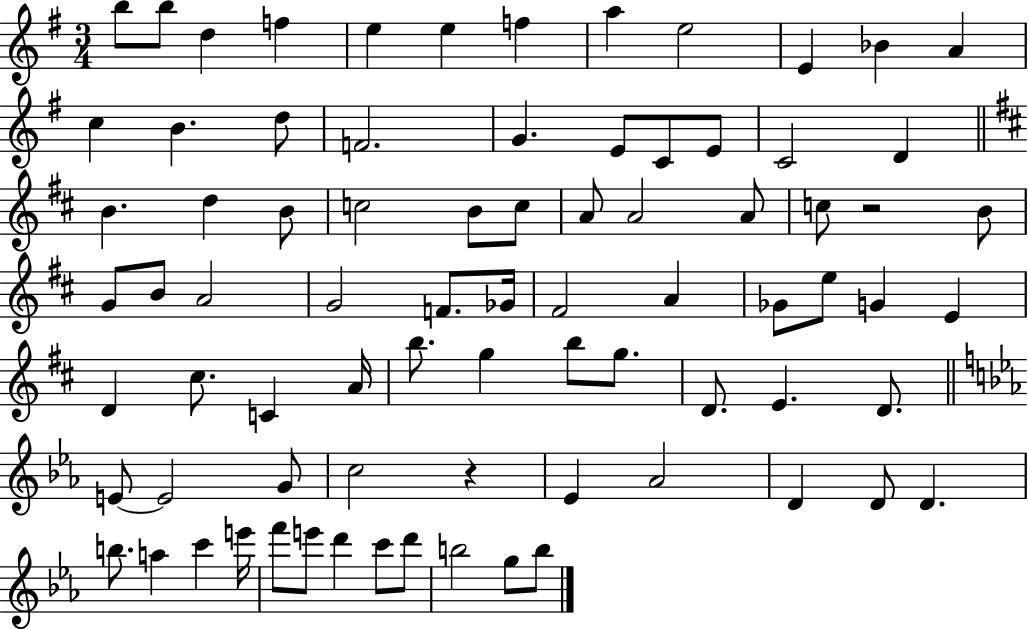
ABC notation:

X:1
T:
M:3/4
L:1/8
K:G
b b d2 =f2 | e2 e2 =f2 | a2 e4 | E2 _B2 A2 |
c2 B3 d | =F6 | G3 E C E | C4 D2 ||
K:D
B3 d2 B | =c4 B =c | A A4 A | =c z4 B |
G B A4 | G4 =F3/2 _G/2 | F4 A2 | _G e =G2 E2 |
D2 c3/2 =C2 A/2 | b3/2 g2 b g3/2 | D3/2 E3 D3/2 ||
K:Cm
=E- =E4 G | c4 z2 | E2 A4 | D2 D D3 |
=b3/2 =a2 c'2 =e'/2 | f' =e' d'2 c' d' | =b4 g =b |]